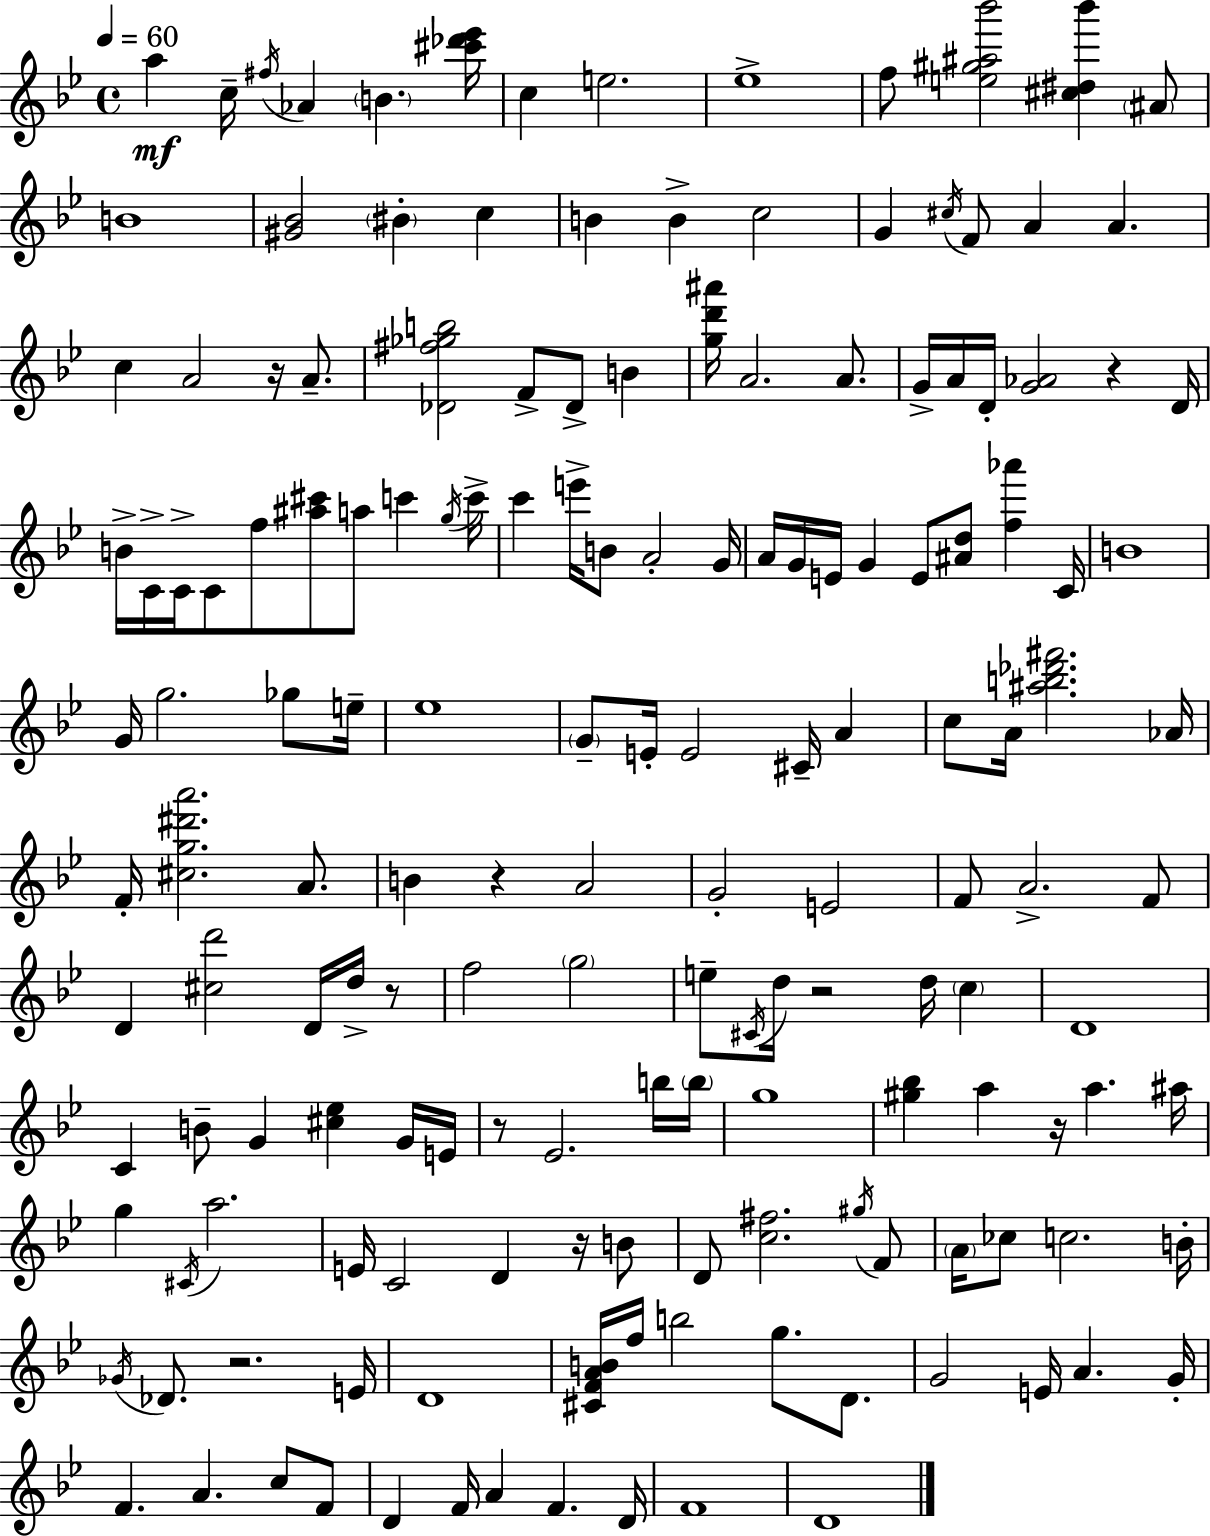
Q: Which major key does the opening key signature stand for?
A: Bb major